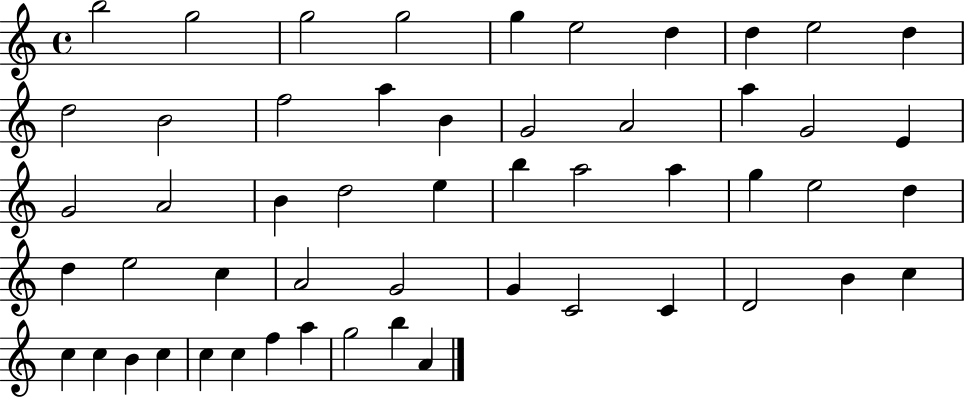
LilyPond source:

{
  \clef treble
  \time 4/4
  \defaultTimeSignature
  \key c \major
  b''2 g''2 | g''2 g''2 | g''4 e''2 d''4 | d''4 e''2 d''4 | \break d''2 b'2 | f''2 a''4 b'4 | g'2 a'2 | a''4 g'2 e'4 | \break g'2 a'2 | b'4 d''2 e''4 | b''4 a''2 a''4 | g''4 e''2 d''4 | \break d''4 e''2 c''4 | a'2 g'2 | g'4 c'2 c'4 | d'2 b'4 c''4 | \break c''4 c''4 b'4 c''4 | c''4 c''4 f''4 a''4 | g''2 b''4 a'4 | \bar "|."
}